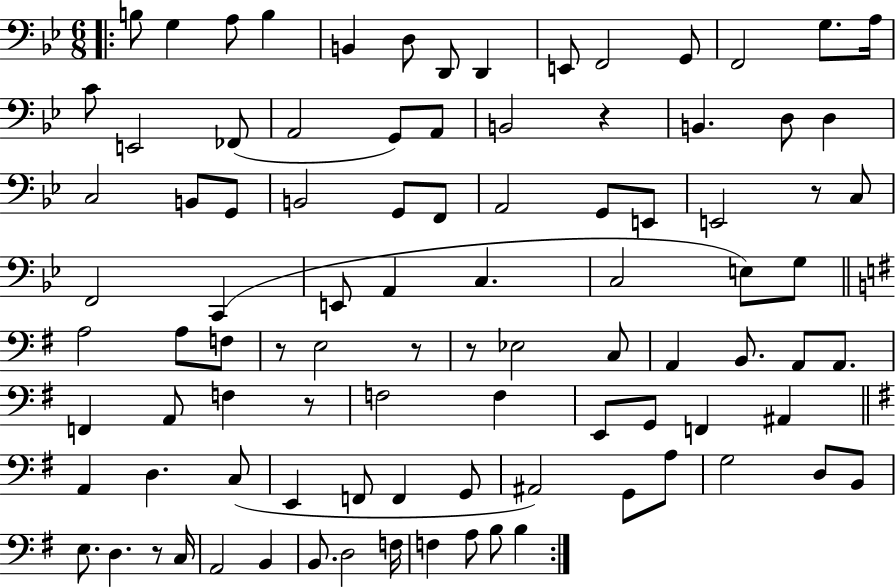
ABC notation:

X:1
T:
M:6/8
L:1/8
K:Bb clef=bass
|: =B, G,2 A, =B,2 | =B,,2 D, D,, D,,2 | =E,, F,,4 G,, | F,,4 G,3/2 A,/2 |
C =E,,4 (_F,, | A,,4 G,,) A,, | =B,,4 z2 | =B,,3 D, D,2 |
C,4 =B,, G,, | =B,,4 G,, F,, | A,,4 G,, =E,, | =E,,4 z C, |
F,,4 (C,,2 | =E,, A,,2 C,3 | C,4 =E,) G, ||
K:G clef=bass
A,4 A, =F, | z E,4 z | z _E,4 C, | A,,2 B,,3/2 A,, A,,3/2 |
=F,,2 A,, =F,2 z | =F,4 =F,2 | E,, G,, =F,,2 ^A,,2 ||
K:Em clef=bass
A,,2 D,3 (C, | E,,2 =F,, =F,,2 G,, | ^A,,4) G,, =A, | G,4 D, B,, |
E,3/2 D,3 z C,/2 | A,,4 B,,2 | B,,3/2 D,4 =F,/2 | =F,2 A, B, B,2 :|